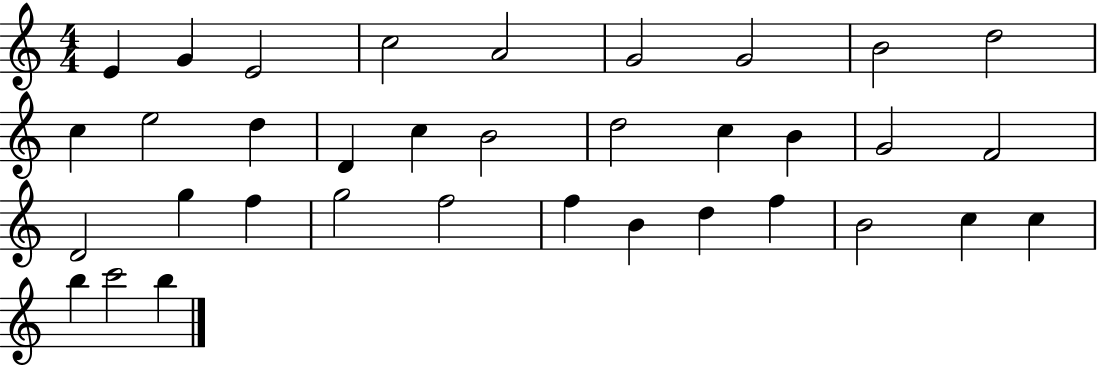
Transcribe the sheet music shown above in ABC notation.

X:1
T:
M:4/4
L:1/8
K:C
E2 G2 E4 | c4 A4 | G4 G4 | B4 d4 |
c2 e4 d2 | D2 c2 B4 | d4 c2 B2 | G4 F4 |
D4 g2 f2 | g4 f4 | f2 B2 d2 f2 | B4 c2 c2 |
b2 c'4 b2 |]